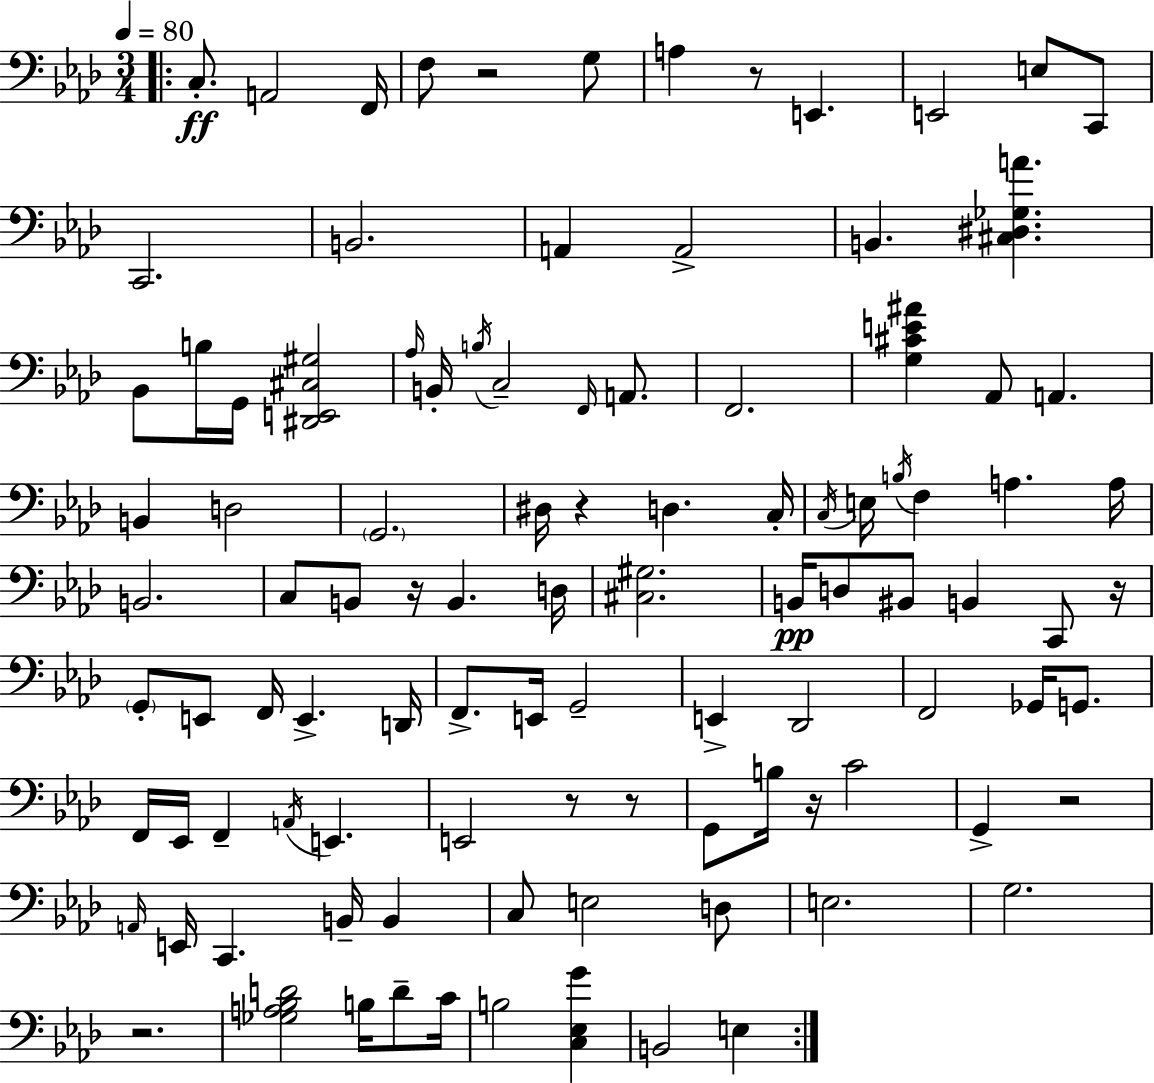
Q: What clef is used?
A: bass